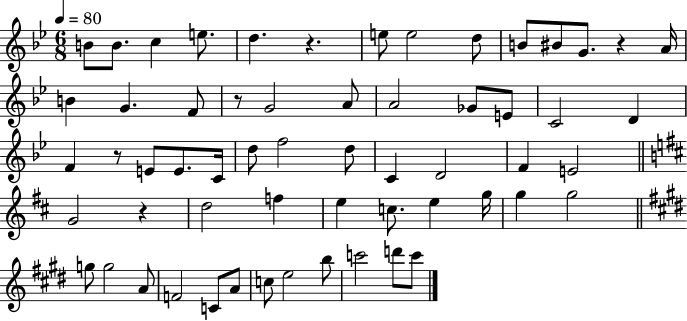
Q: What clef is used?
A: treble